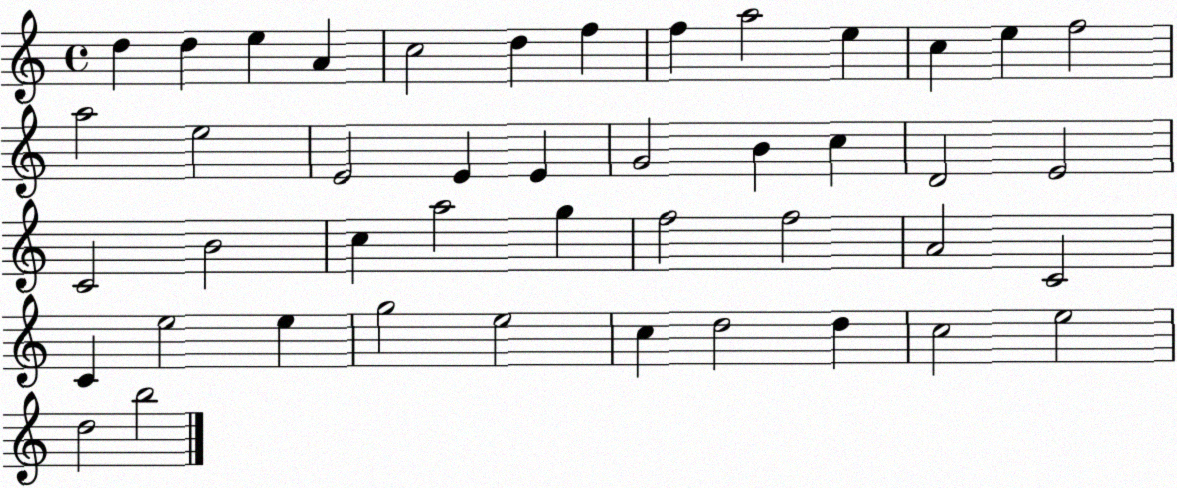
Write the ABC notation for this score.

X:1
T:
M:C
L:1/8
K:C
d2 d2 e2 A2 | c4 d2 f2 | f2 a4 e2 | c2 e2 f4 |
a4 e4 | E4 E2 E2 | G4 B2 c2 | D4 E4 |
C4 B4 | c2 a4 g2 | f4 f4 | A4 C4 |
C2 e4 e2 | g4 e4 | c2 d4 d2 | c4 e4 |
d4 b4 |]